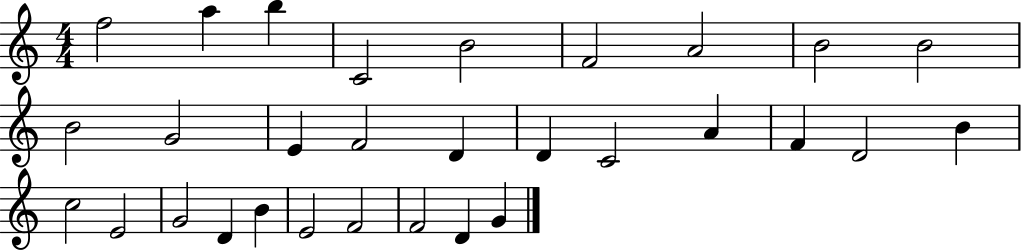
F5/h A5/q B5/q C4/h B4/h F4/h A4/h B4/h B4/h B4/h G4/h E4/q F4/h D4/q D4/q C4/h A4/q F4/q D4/h B4/q C5/h E4/h G4/h D4/q B4/q E4/h F4/h F4/h D4/q G4/q